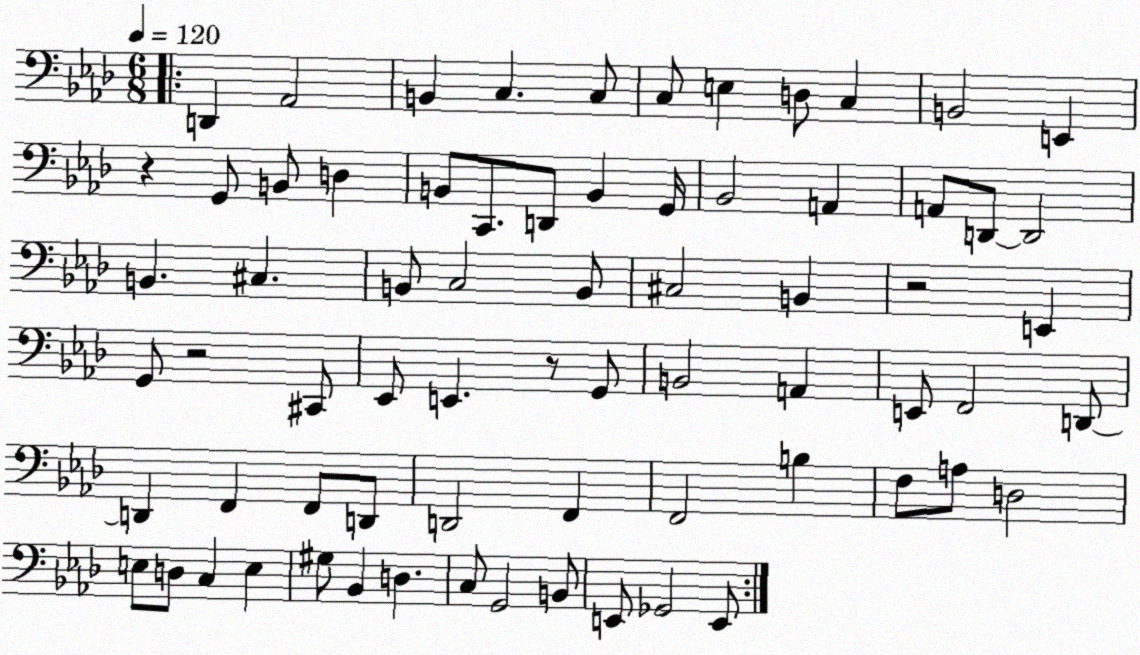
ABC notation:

X:1
T:
M:6/8
L:1/8
Q:1/4=120
K:Ab clef=bass
|: =D,,2 A,,4 | =B,,2 C,3 C, | C, =E,2 =D, C,2 | =B,,4 =E,,2 |
z2 G,, =B,, =D,2 | =B,, C,,3/2 =D,, =B,,2 G,,/2 | B,,4 =A,,2 | =A,, =D,,- =D,,4 |
=B,,3 ^C,3 | =B,, C,4 =B,, | ^C,4 =B,,2 | z4 =E,,2 |
G,, z4 ^C,, | E,, =E,,3 z G,, | =B,,4 =A,,2 | =E,, F,,4 =D,,- |
=D,,2 F,,2 F,, =D,, | =D,,4 F,,2 | F,,4 =B,2 | F, =A, =D,4 |
=E, =D, C,2 =E,2 | ^G, B,,2 =D,3 | C, G,,4 =B,, | =E,, _G,,4 =E,, :|